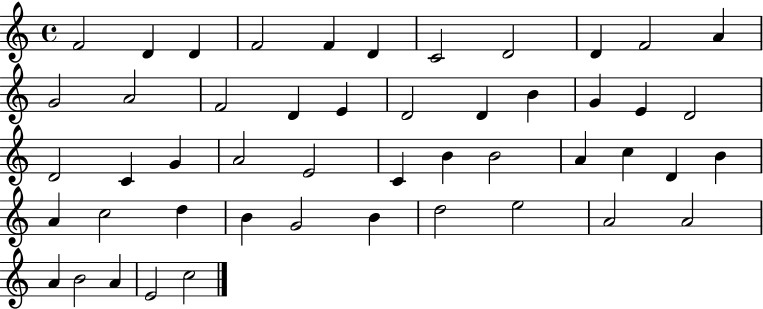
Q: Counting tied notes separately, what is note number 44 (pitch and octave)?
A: A4